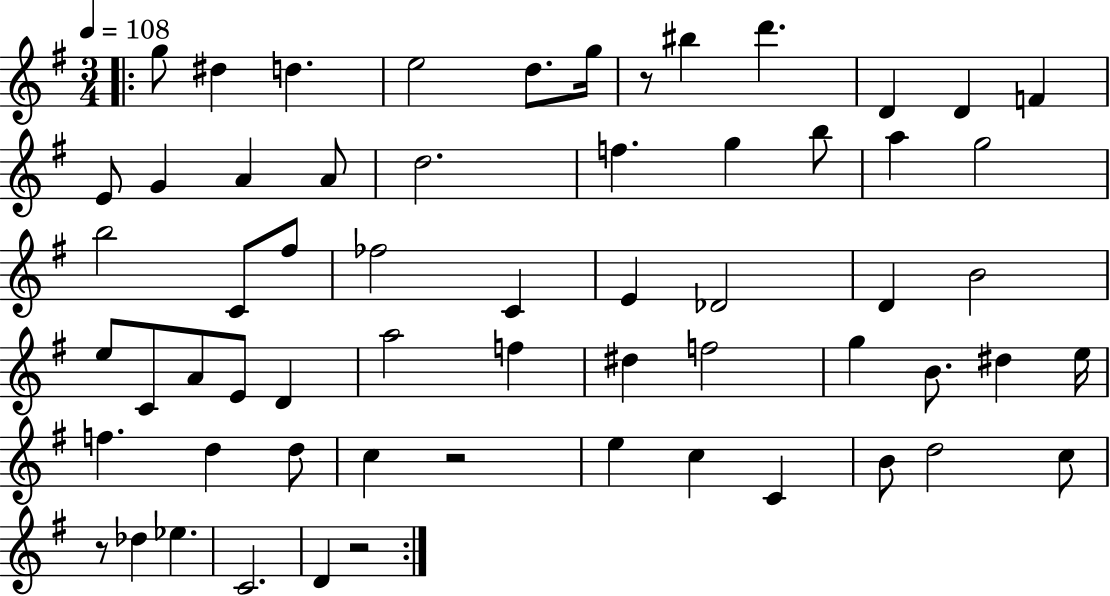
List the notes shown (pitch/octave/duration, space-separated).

G5/e D#5/q D5/q. E5/h D5/e. G5/s R/e B#5/q D6/q. D4/q D4/q F4/q E4/e G4/q A4/q A4/e D5/h. F5/q. G5/q B5/e A5/q G5/h B5/h C4/e F#5/e Fb5/h C4/q E4/q Db4/h D4/q B4/h E5/e C4/e A4/e E4/e D4/q A5/h F5/q D#5/q F5/h G5/q B4/e. D#5/q E5/s F5/q. D5/q D5/e C5/q R/h E5/q C5/q C4/q B4/e D5/h C5/e R/e Db5/q Eb5/q. C4/h. D4/q R/h